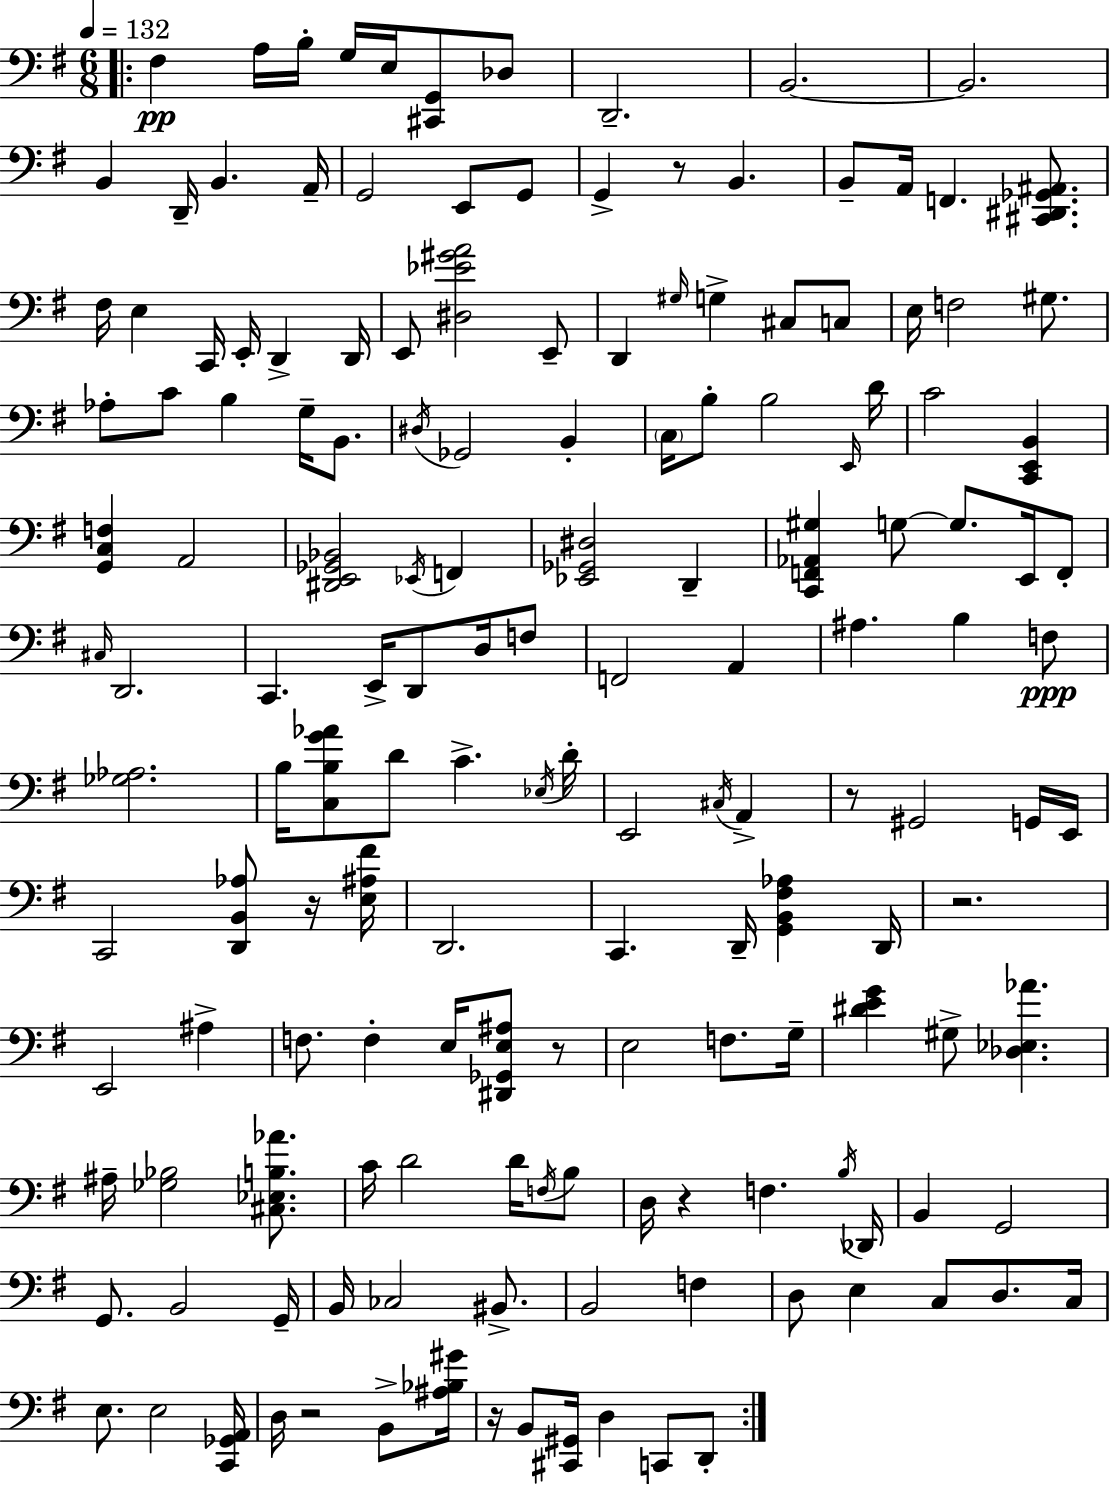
{
  \clef bass
  \numericTimeSignature
  \time 6/8
  \key e \minor
  \tempo 4 = 132
  \repeat volta 2 { \bar ".|:" fis4\pp a16 b16-. g16 e16 <cis, g,>8 des8 | d,2.-- | b,2.~ | b,2. | \break b,4 d,16-- b,4. a,16-- | g,2 e,8 g,8 | g,4-> r8 b,4. | b,8-- a,16 f,4. <cis, dis, ges, ais,>8. | \break fis16 e4 c,16 e,16-. d,4-> d,16 | e,8 <dis ees' gis' a'>2 e,8-- | d,4 \grace { gis16 } g4-> cis8 c8 | e16 f2 gis8. | \break aes8-. c'8 b4 g16-- b,8. | \acciaccatura { dis16 } ges,2 b,4-. | \parenthesize c16 b8-. b2 \grace { e,16 } d'16 | c'2 <c, e, b,>4 | \break <g, c f>4 a,2 | <dis, e, ges, bes,>2 \acciaccatura { ees,16 } f,4 | <ees, ges, dis>2 d,4-- | <c, f, aes, gis>4 g8~ g8. e,16 f,8-. | \break \grace { cis16 } d,2. | c,4. e,16-> d,8 d16 f8 | f,2 a,4 | ais4. b4 f8\ppp | \break <ges aes>2. | b16 <c b g' aes'>8 d'8 c'4.-> \acciaccatura { ees16 } d'16-. | e,2 \acciaccatura { cis16 } a,4-> | r8 gis,2 g,16 e,16 | \break c,2 <d, b, aes>8 r16 <e ais fis'>16 | d,2. | c,4. d,16-- <g, b, fis aes>4 d,16 | r2. | \break e,2 ais4-> | f8. f4-. e16 <dis, ges, e ais>8 r8 | e2 f8. g16-- | <dis' e' g'>4 gis8-> <des ees aes'>4. | \break ais16-- <ges bes>2 <cis ees b aes'>8. | c'16 d'2 d'16 \acciaccatura { f16 } b8 | d16 r4 f4. \acciaccatura { b16 } des,16 | b,4 g,2 | \break g,8. b,2 g,16-- | b,16 ces2 bis,8.-> | b,2 f4 | d8 e4 c8 d8. c16 | \break e8. e2 <c, ges, a,>16 | d16 r2 b,8-> <ais bes gis'>16 | r16 b,8 <cis, gis,>16 d4 c,8 d,8-. | }
}